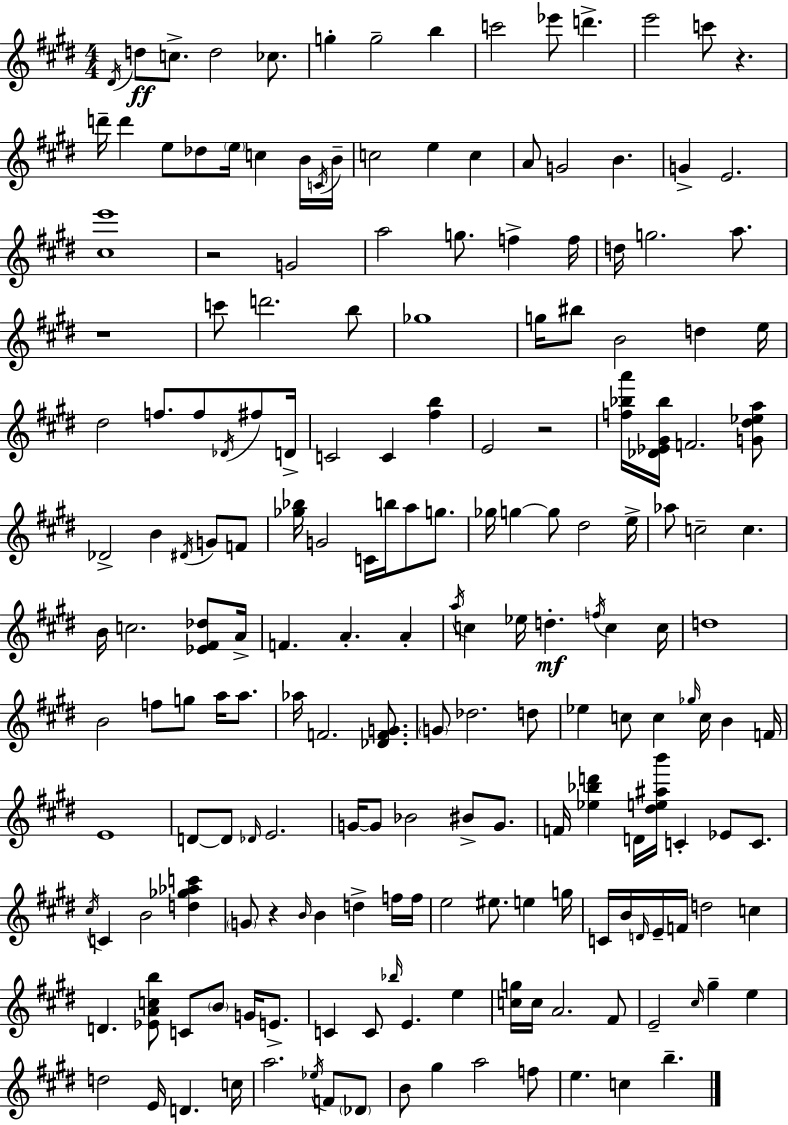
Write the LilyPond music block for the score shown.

{
  \clef treble
  \numericTimeSignature
  \time 4/4
  \key e \major
  \acciaccatura { dis'16 }\ff d''8 c''8.-> d''2 ces''8. | g''4-. g''2-- b''4 | c'''2 ees'''8 d'''4.-> | e'''2 c'''8 r4. | \break d'''16-- d'''4 e''8 des''8 \parenthesize e''16 c''4 b'16 \acciaccatura { c'16 } b'16-- | c''2 e''4 c''4 | a'8 g'2 b'4. | g'4-> e'2. | \break <cis'' e'''>1 | r2 g'2 | a''2 g''8. f''4-> f''16 | d''16 g''2. a''8. | \break r1 | c'''8 d'''2. b''8 | ges''1 | g''16 bis''8 b'2 d''4 e''16 | \break dis''2 f''8. f''8 \acciaccatura { des'16 } fis''8 d'16-> | c'2 c'4 <fis'' b''>4 | e'2 r2 | <f'' bes'' a'''>16 <des' ees' gis' bes''>16 f'2. <g' dis'' ees'' a''>8 | \break des'2-> b'4 \acciaccatura { dis'16 } g'8 f'8 | <ges'' bes''>16 g'2 c'16 b''16 a''8 g''8. | ges''16 g''4~ g''8 dis''2 e''16-> | aes''8 c''2-- c''4. | \break b'16 c''2. <ees' fis' des''>8 a'16-> | f'4. a'4.-. a'4-. | \acciaccatura { a''16 } c''4 ees''16 d''4.-.\mf \acciaccatura { f''16 } c''4 c''16 | d''1 | \break b'2 f''8 g''8 a''16 a''8. | aes''16 f'2. <des' f' g'>8. | \parenthesize g'8 des''2. d''8 | ees''4 c''8 c''4 \grace { ges''16 } c''16 b'4 f'16 | \break e'1 | d'8~ d'8 \grace { des'16 } e'2. | g'16~ g'8 bes'2 bis'8-> g'8. | f'16 <ees'' bes'' d'''>4 d'16 <dis'' e'' ais'' b'''>16 c'4-. ees'8 c'8. | \break \acciaccatura { cis''16 } c'4 b'2 <d'' ges'' aes'' c'''>4 | \parenthesize g'8 r4 \grace { b'16 } b'4 d''4-> f''16 f''16 | e''2 eis''8. e''4 g''16 | c'16 b'16 \grace { d'16 } e'16-- f'16 d''2 c''4 | \break d'4. <ees' a' c'' b''>8 c'8 \parenthesize b'8 g'16 e'8.-> | c'4 c'8 \grace { bes''16 } e'4. e''4 | <c'' g''>16 c''16 a'2. fis'8 | e'2-- \grace { cis''16 } gis''4-- e''4 | \break d''2 e'16 d'4. c''16 | a''2. \acciaccatura { ees''16 } f'8 \parenthesize des'8 | b'8 gis''4 a''2 f''8 | e''4. c''4 b''4.-- | \break \bar "|."
}